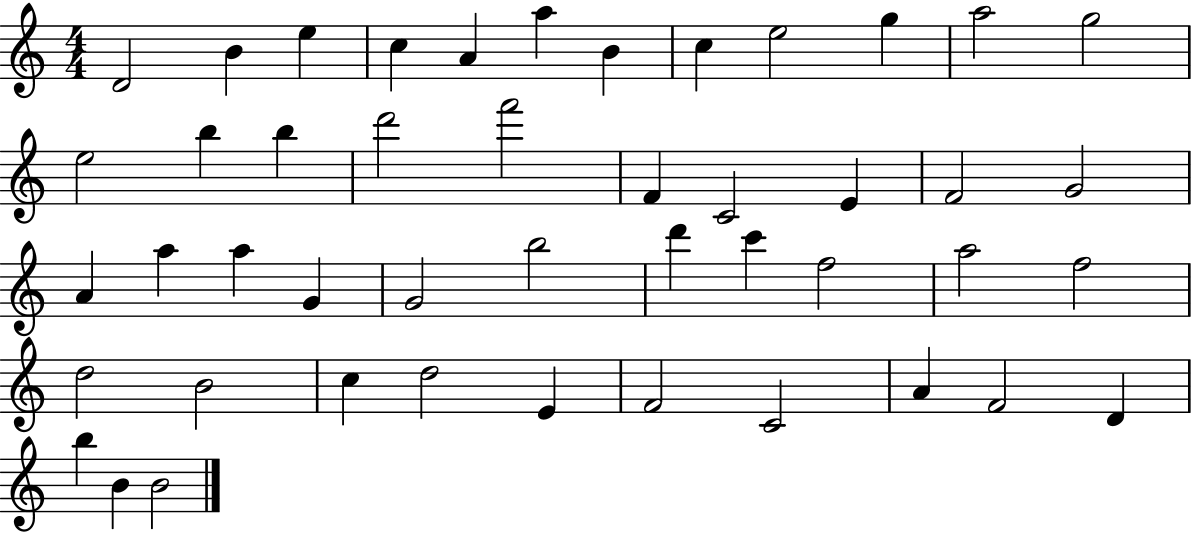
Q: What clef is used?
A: treble